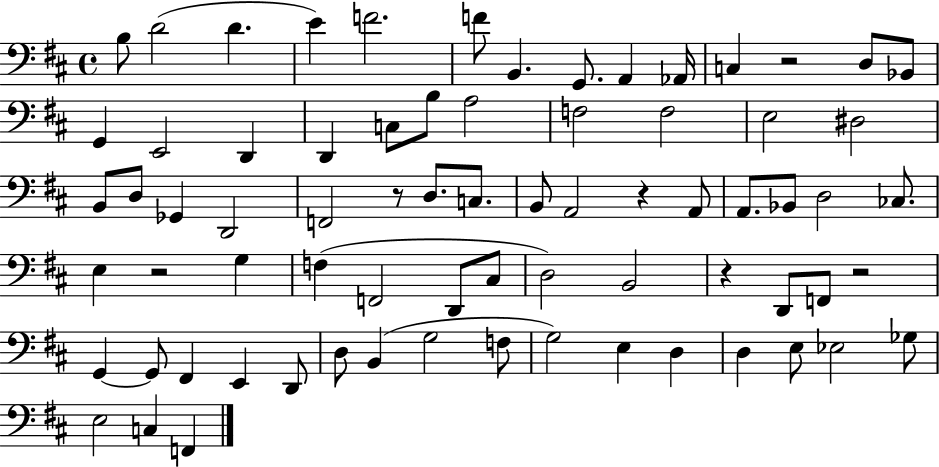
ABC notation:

X:1
T:
M:C
L:1/8
K:D clef=bass
B, (D4 D3 | E2) =F6 | =F B,,3 G,,3/2 A,,2 _A,,/2 | =C,2 z4 D, _B,, |
G,,2 E,,4 D,,2 | D,,2 =C, B, A,4 | =F,4 =F,4 | E,4 ^D,4 |
B,, D, _G,,2 D,,4 | =F,,4 z D,3/2 =C,3/2 | B,, A,,4 z2 A,, | A,,3/2 _B,, D,4 _C,3/2 |
E,2 z4 G,2 | (=F,2 =F,,4 D,, C, | D,4) B,,4 | z2 D,, =F,, z4 |
G,,2- G,, F,,2 E,,2 D,, | D, (B,,2 G,4 =F, | G,4) E,2 D,2 | D,2 E, _E,4 _G, |
E,4 =C,2 =F,,2 |]